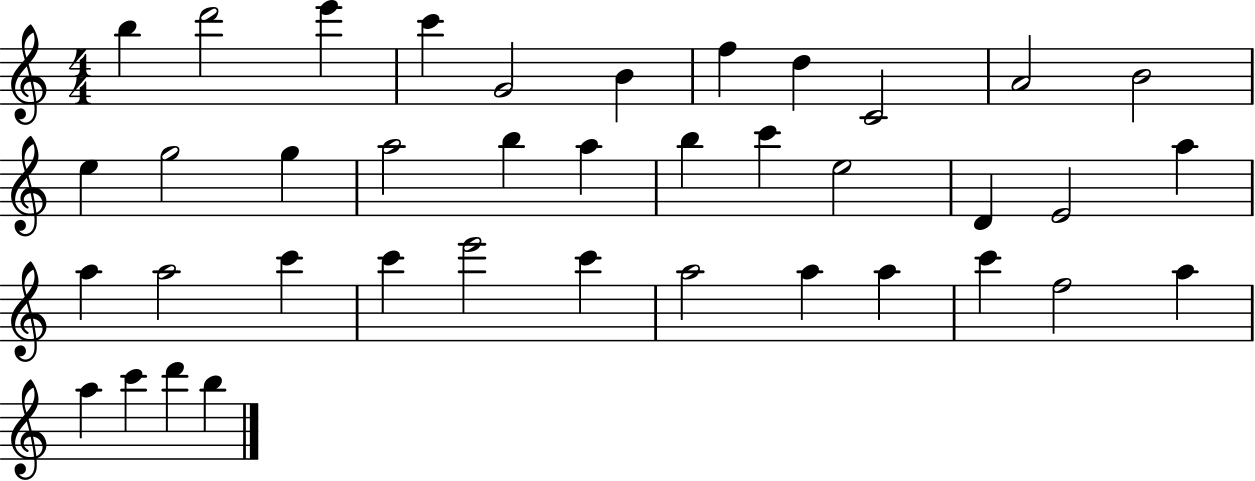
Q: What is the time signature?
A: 4/4